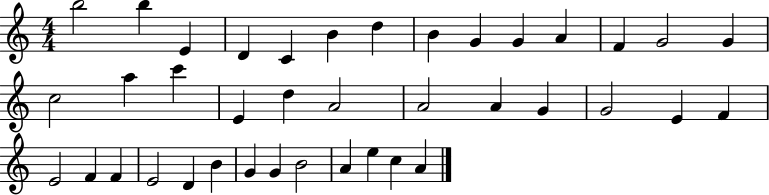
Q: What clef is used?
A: treble